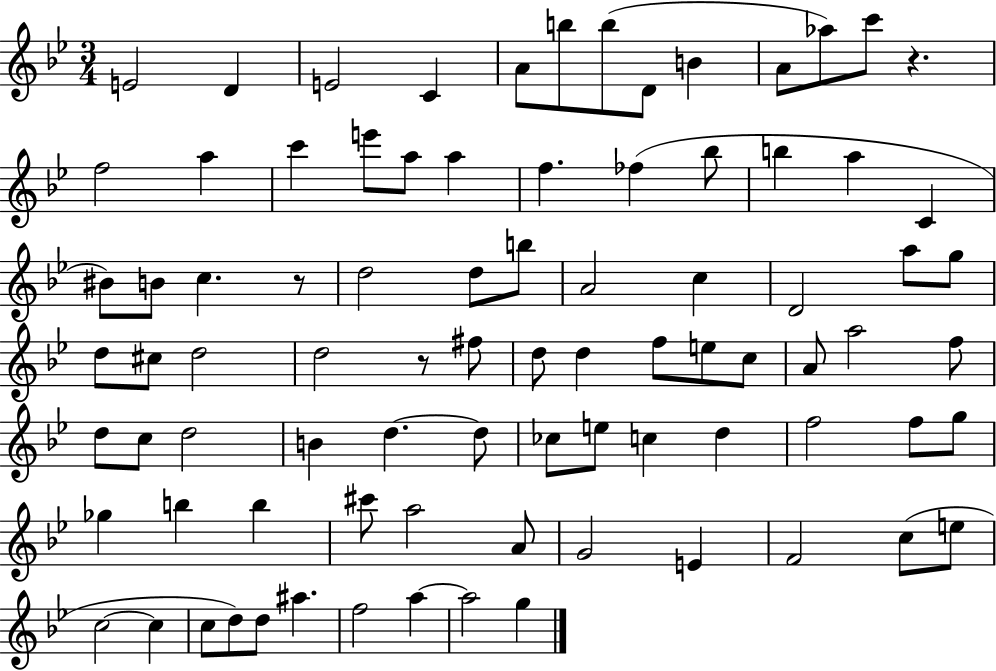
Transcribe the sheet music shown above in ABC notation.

X:1
T:
M:3/4
L:1/8
K:Bb
=E4 D2 | =E4 C2 | A =b (=b D =B2 | A _a) c' z3 |
f4 a2 | c'2 =e' a a2 | f3 (_f2 b | =b2 a2 C2 |
^B) =B c3 z | d4 d =b | A4 c2 | D4 a g |
d ^c d4 | d4 z ^f | d d2 f =e c | A a4 f |
d c d4 | =B2 d3- d | _c =e =c2 d2 | f4 f g |
_g2 =b2 =b2 | ^c' a4 A | G4 =E2 | F4 (c =e |
c4- c2 | c d) d ^a3 | f4 a2- | a4 g2 |]